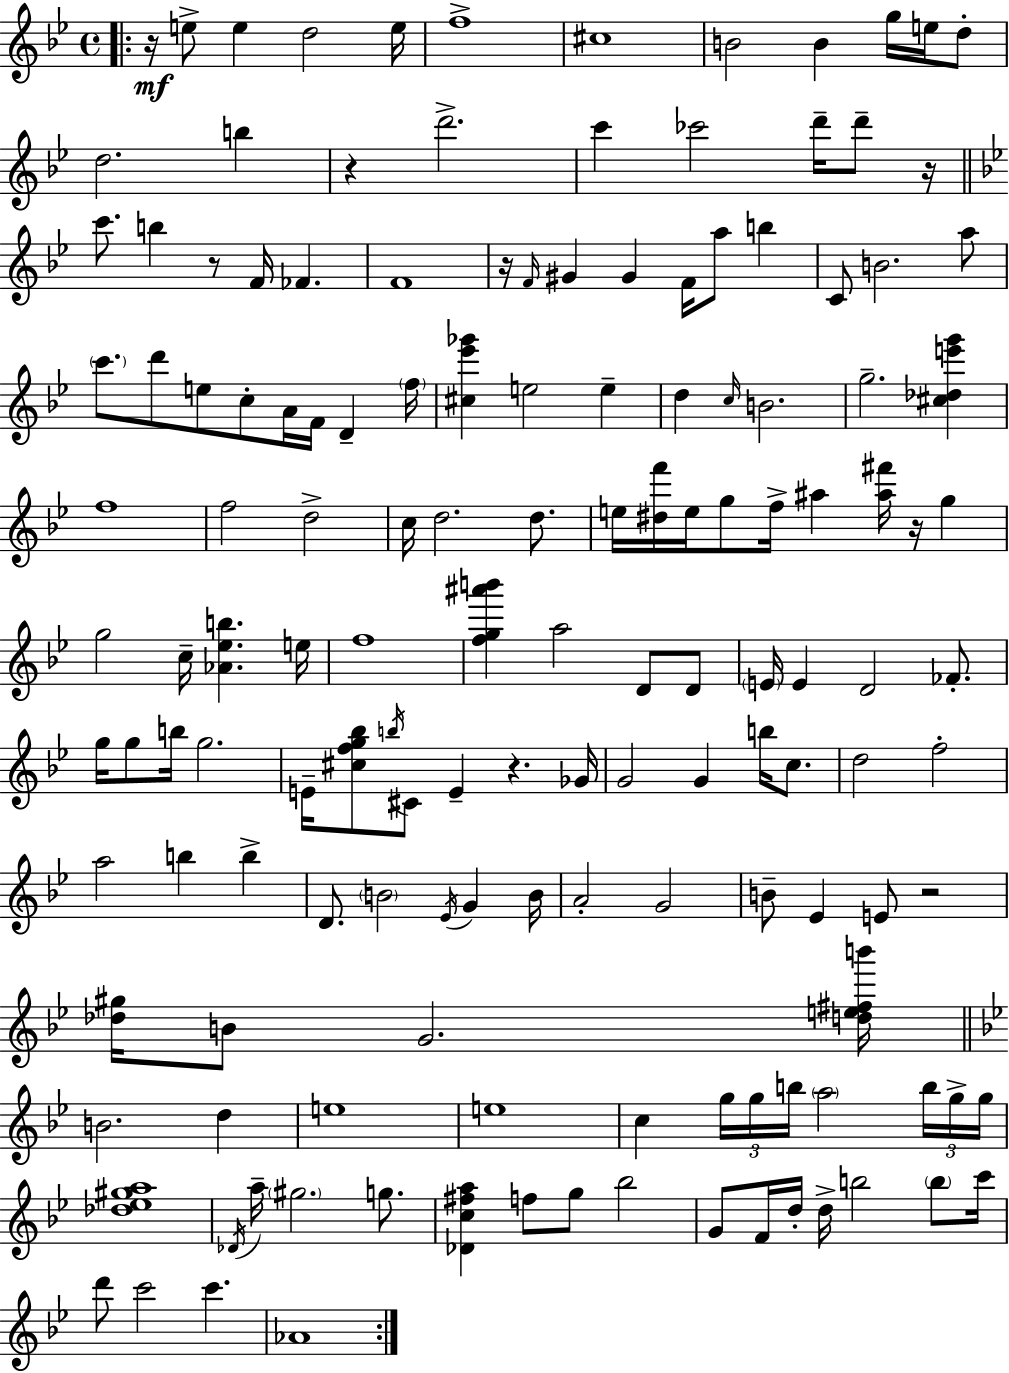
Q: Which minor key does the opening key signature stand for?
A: G minor